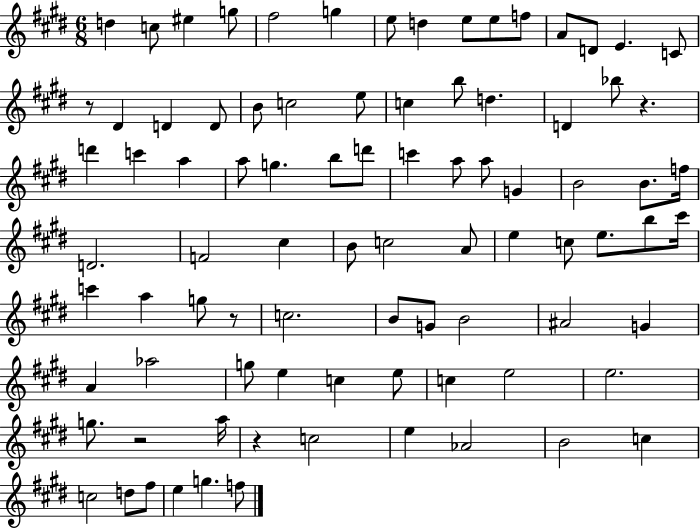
{
  \clef treble
  \numericTimeSignature
  \time 6/8
  \key e \major
  d''4 c''8 eis''4 g''8 | fis''2 g''4 | e''8 d''4 e''8 e''8 f''8 | a'8 d'8 e'4. c'8 | \break r8 dis'4 d'4 d'8 | b'8 c''2 e''8 | c''4 b''8 d''4. | d'4 bes''8 r4. | \break d'''4 c'''4 a''4 | a''8 g''4. b''8 d'''8 | c'''4 a''8 a''8 g'4 | b'2 b'8. f''16 | \break d'2. | f'2 cis''4 | b'8 c''2 a'8 | e''4 c''8 e''8. b''8 cis'''16 | \break c'''4 a''4 g''8 r8 | c''2. | b'8 g'8 b'2 | ais'2 g'4 | \break a'4 aes''2 | g''8 e''4 c''4 e''8 | c''4 e''2 | e''2. | \break g''8. r2 a''16 | r4 c''2 | e''4 aes'2 | b'2 c''4 | \break c''2 d''8 fis''8 | e''4 g''4. f''8 | \bar "|."
}